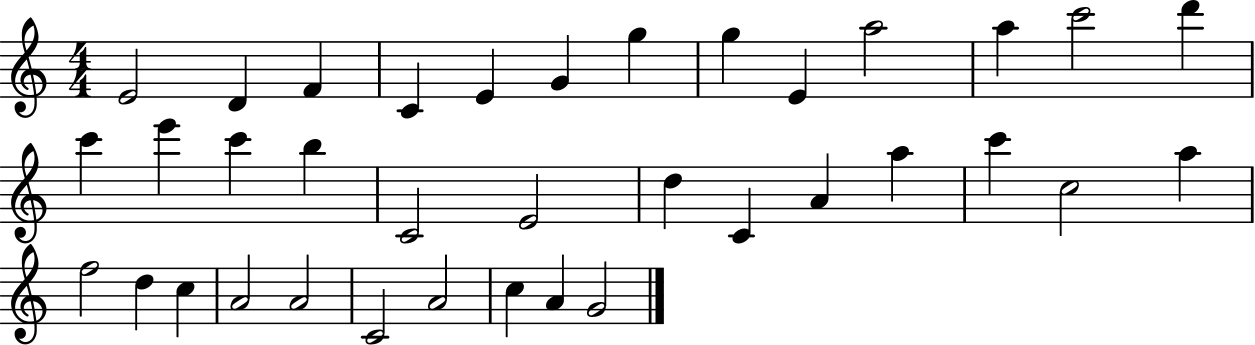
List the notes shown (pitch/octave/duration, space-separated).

E4/h D4/q F4/q C4/q E4/q G4/q G5/q G5/q E4/q A5/h A5/q C6/h D6/q C6/q E6/q C6/q B5/q C4/h E4/h D5/q C4/q A4/q A5/q C6/q C5/h A5/q F5/h D5/q C5/q A4/h A4/h C4/h A4/h C5/q A4/q G4/h